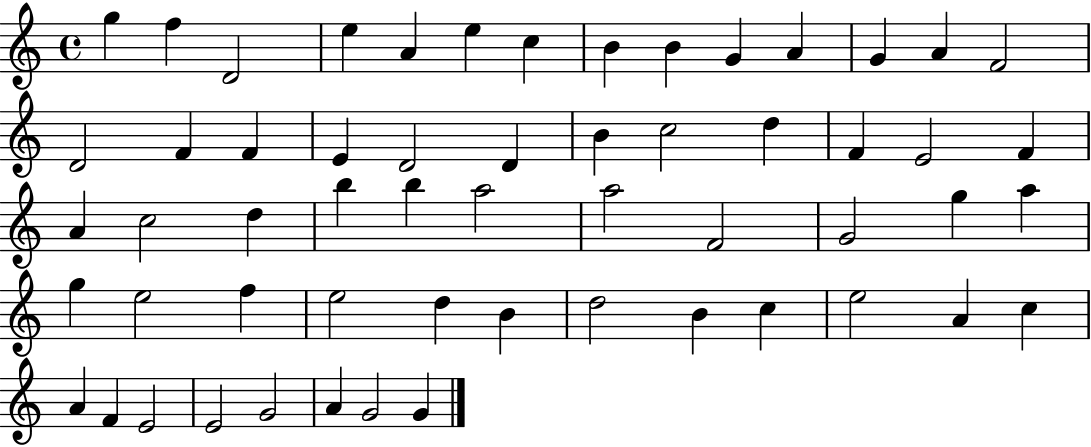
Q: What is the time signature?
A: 4/4